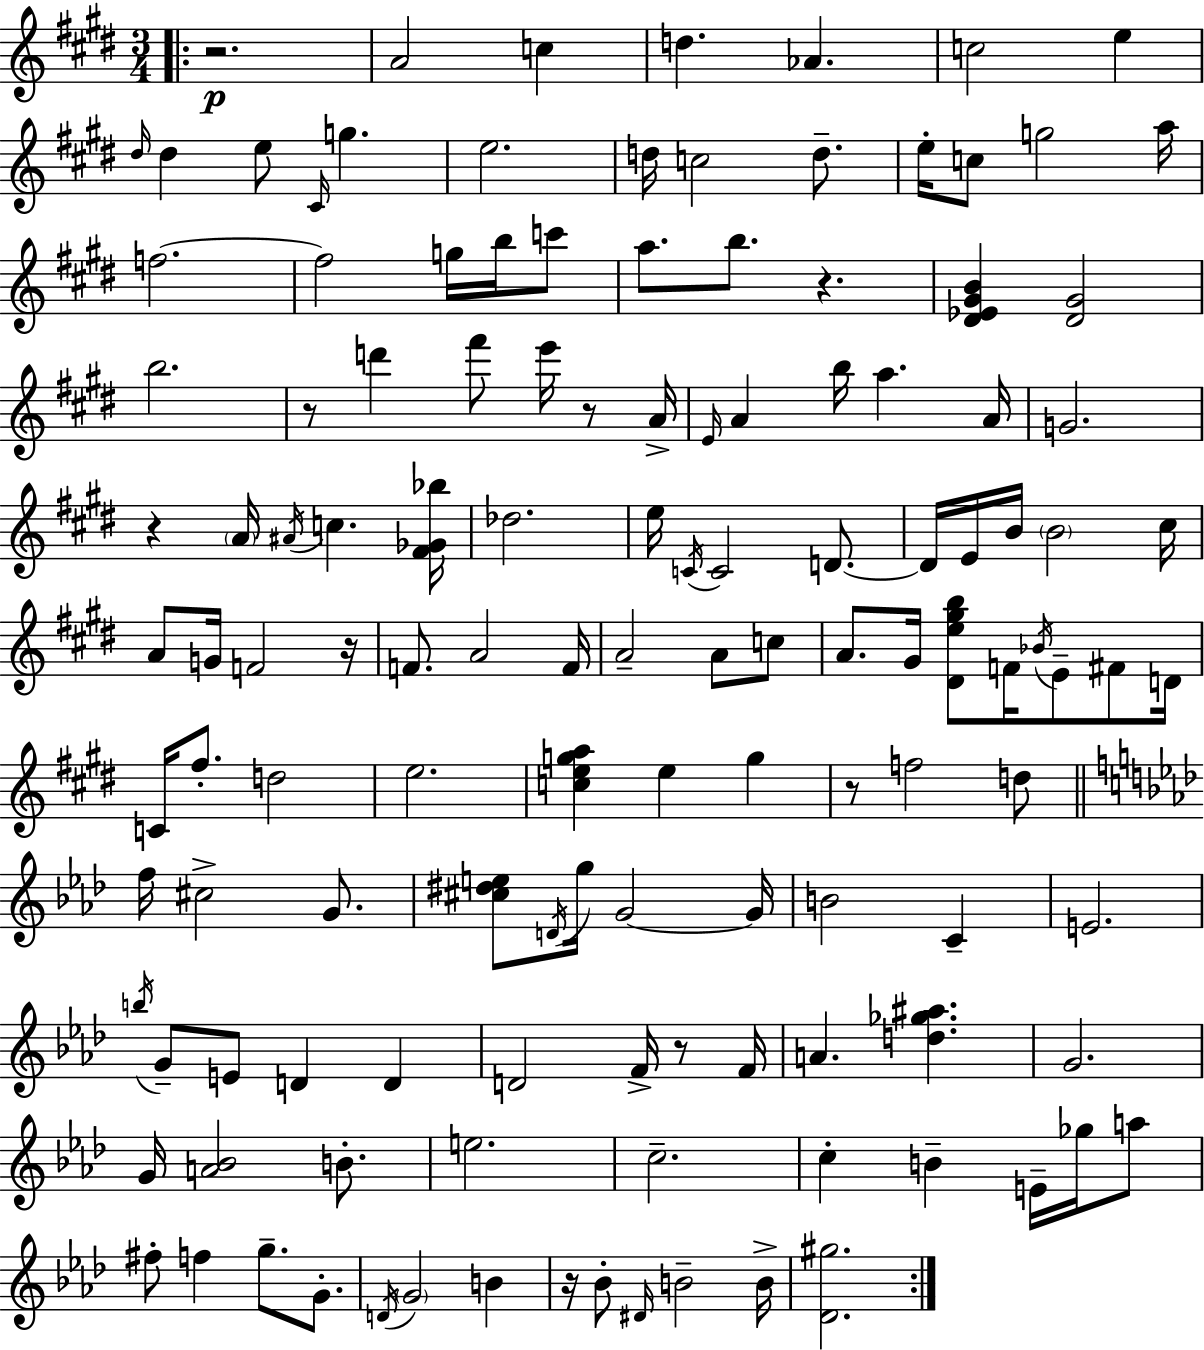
R/h. A4/h C5/q D5/q. Ab4/q. C5/h E5/q {D#5/s} D#5/q E5/e {C#4/s} G5/q. E5/h. D5/s C5/h D5/e. E5/s C5/e G5/h A5/s F5/h. F5/h G5/s B5/s C6/e A5/e. B5/e. R/q. [D#4,Eb4,G#4,B4]/q [D#4,G#4]/h B5/h. R/e D6/q F#6/e E6/s R/e A4/s {E4/s} A4/q B5/s A5/q. A4/s G4/h. R/q A4/s {A#4/s} C5/q. [F#4,Gb4,Bb5]/s Db5/h. E5/s {C4/s} C4/h D4/e. D4/s E4/s B4/s B4/h C#5/s A4/e G4/s F4/h R/s F4/e. A4/h F4/s A4/h A4/e C5/e A4/e. G#4/s [D#4,E5,G#5,B5]/e F4/s {Bb4/s} E4/e F#4/e D4/s C4/s F#5/e. D5/h E5/h. [C5,E5,G5,A5]/q E5/q G5/q R/e F5/h D5/e F5/s C#5/h G4/e. [C#5,D#5,E5]/e {D4/s} G5/s G4/h G4/s B4/h C4/q E4/h. {B5/s} G4/e E4/e D4/q D4/q D4/h F4/s R/e F4/s A4/q. [D5,Gb5,A#5]/q. G4/h. G4/s [A4,Bb4]/h B4/e. E5/h. C5/h. C5/q B4/q E4/s Gb5/s A5/e F#5/e F5/q G5/e. G4/e. {D4/s} G4/h B4/q R/s Bb4/e {D#4/s} B4/h B4/s [Db4,G#5]/h.